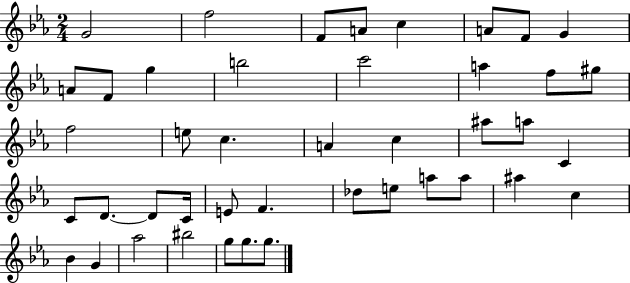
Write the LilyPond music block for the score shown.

{
  \clef treble
  \numericTimeSignature
  \time 2/4
  \key ees \major
  g'2 | f''2 | f'8 a'8 c''4 | a'8 f'8 g'4 | \break a'8 f'8 g''4 | b''2 | c'''2 | a''4 f''8 gis''8 | \break f''2 | e''8 c''4. | a'4 c''4 | ais''8 a''8 c'4 | \break c'8 d'8.~ d'8 c'16 | e'8 f'4. | des''8 e''8 a''8 a''8 | ais''4 c''4 | \break bes'4 g'4 | aes''2 | bis''2 | g''8 g''8. g''8. | \break \bar "|."
}